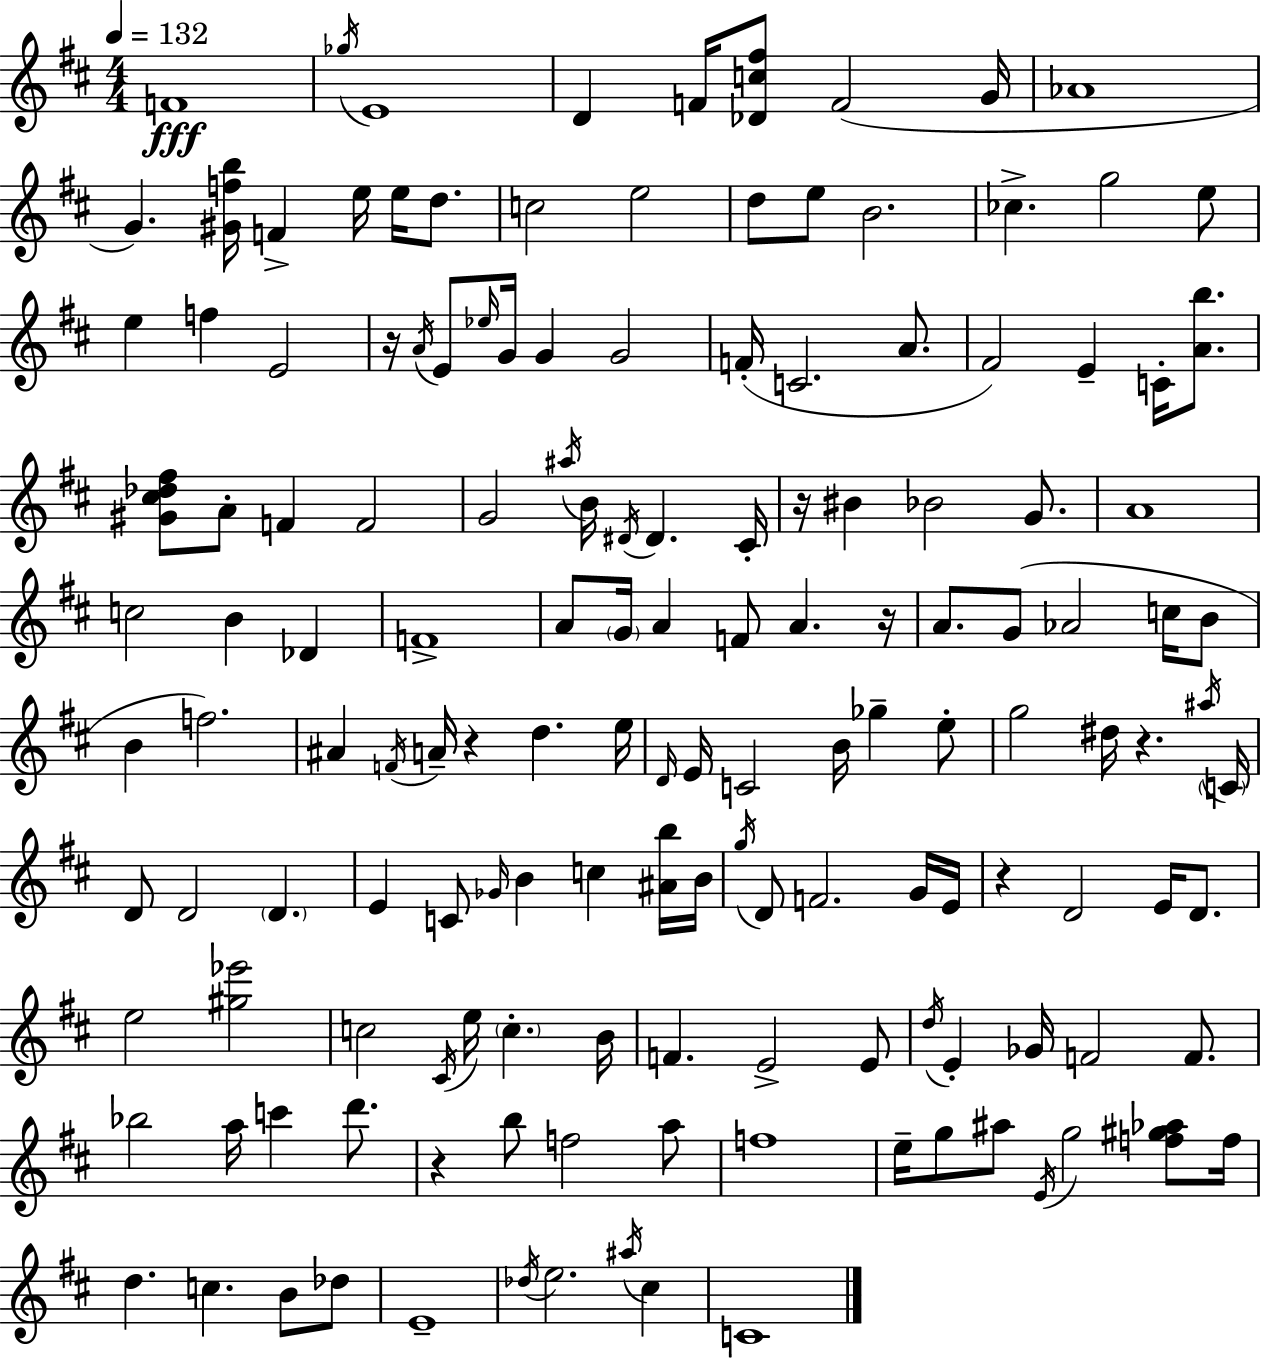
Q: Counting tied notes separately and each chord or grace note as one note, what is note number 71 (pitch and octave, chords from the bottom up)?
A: F4